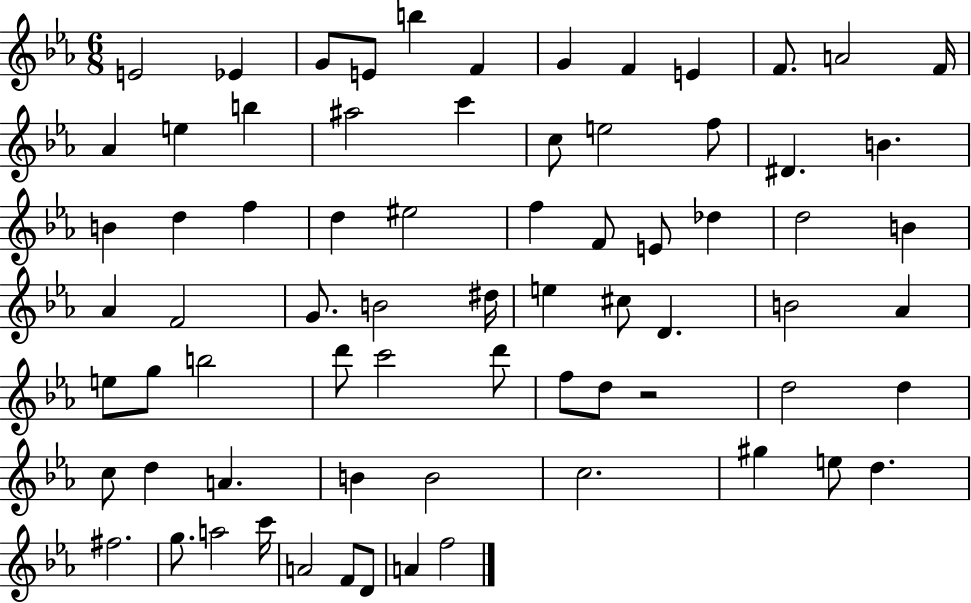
E4/h Eb4/q G4/e E4/e B5/q F4/q G4/q F4/q E4/q F4/e. A4/h F4/s Ab4/q E5/q B5/q A#5/h C6/q C5/e E5/h F5/e D#4/q. B4/q. B4/q D5/q F5/q D5/q E#5/h F5/q F4/e E4/e Db5/q D5/h B4/q Ab4/q F4/h G4/e. B4/h D#5/s E5/q C#5/e D4/q. B4/h Ab4/q E5/e G5/e B5/h D6/e C6/h D6/e F5/e D5/e R/h D5/h D5/q C5/e D5/q A4/q. B4/q B4/h C5/h. G#5/q E5/e D5/q. F#5/h. G5/e. A5/h C6/s A4/h F4/e D4/e A4/q F5/h